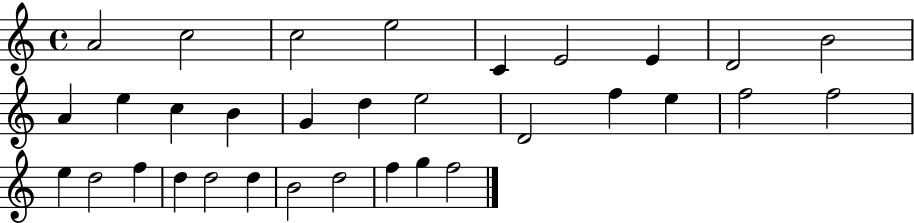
A4/h C5/h C5/h E5/h C4/q E4/h E4/q D4/h B4/h A4/q E5/q C5/q B4/q G4/q D5/q E5/h D4/h F5/q E5/q F5/h F5/h E5/q D5/h F5/q D5/q D5/h D5/q B4/h D5/h F5/q G5/q F5/h